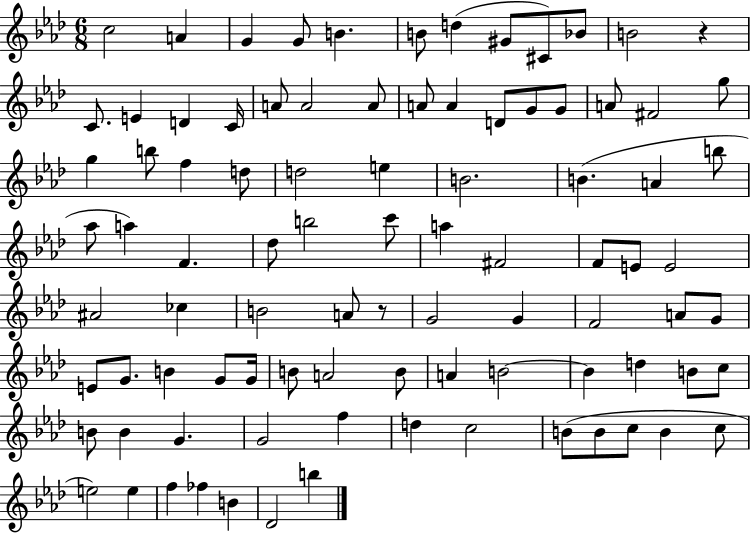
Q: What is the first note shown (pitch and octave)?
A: C5